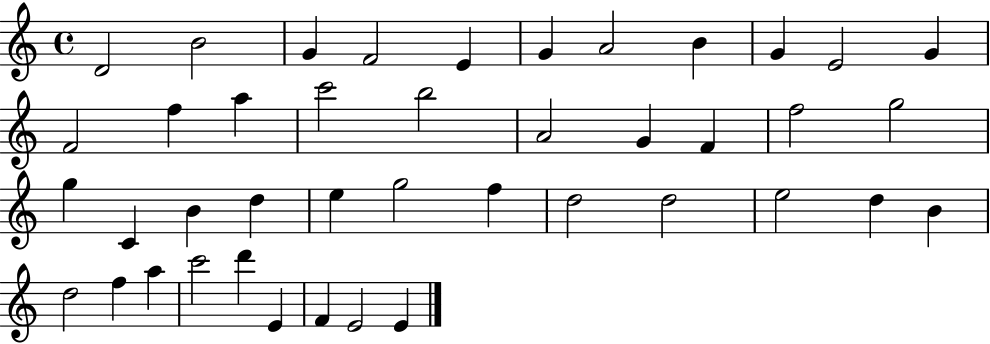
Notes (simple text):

D4/h B4/h G4/q F4/h E4/q G4/q A4/h B4/q G4/q E4/h G4/q F4/h F5/q A5/q C6/h B5/h A4/h G4/q F4/q F5/h G5/h G5/q C4/q B4/q D5/q E5/q G5/h F5/q D5/h D5/h E5/h D5/q B4/q D5/h F5/q A5/q C6/h D6/q E4/q F4/q E4/h E4/q